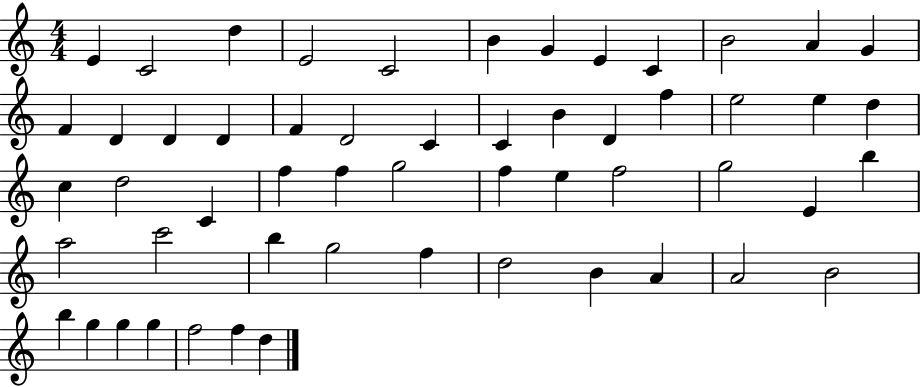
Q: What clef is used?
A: treble